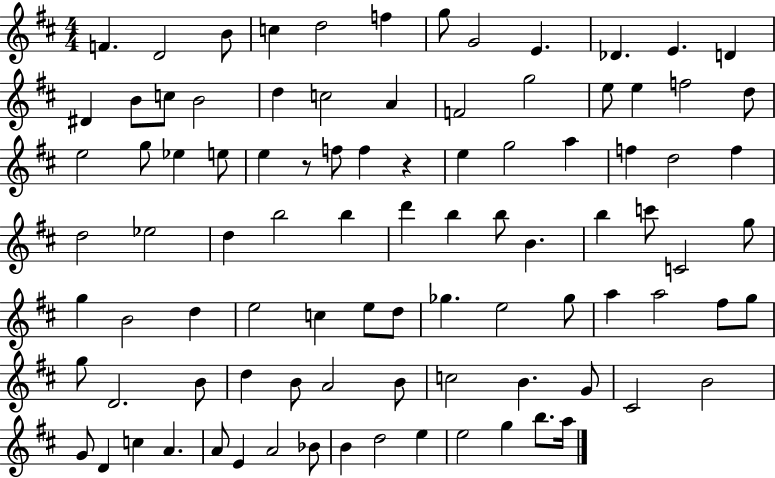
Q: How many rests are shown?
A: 2